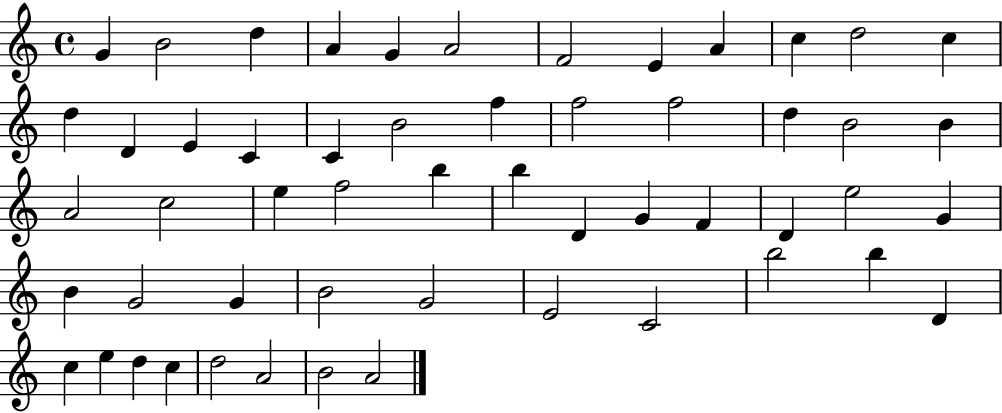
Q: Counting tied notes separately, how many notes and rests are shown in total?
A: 54